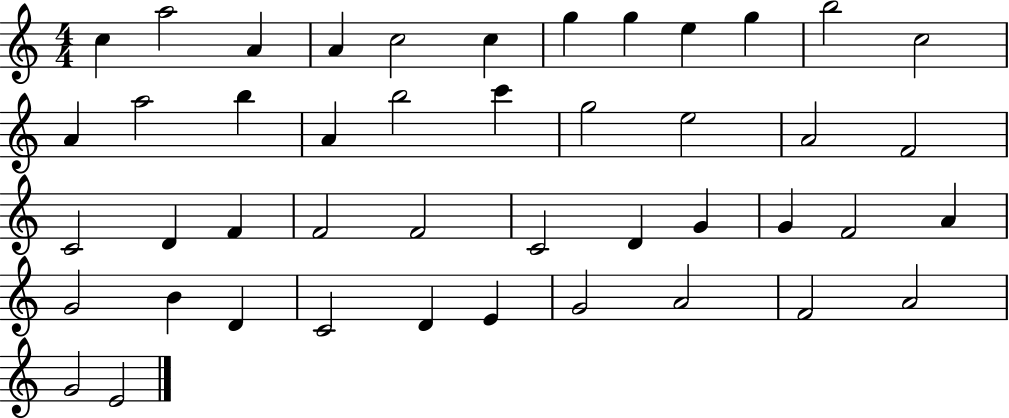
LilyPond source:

{
  \clef treble
  \numericTimeSignature
  \time 4/4
  \key c \major
  c''4 a''2 a'4 | a'4 c''2 c''4 | g''4 g''4 e''4 g''4 | b''2 c''2 | \break a'4 a''2 b''4 | a'4 b''2 c'''4 | g''2 e''2 | a'2 f'2 | \break c'2 d'4 f'4 | f'2 f'2 | c'2 d'4 g'4 | g'4 f'2 a'4 | \break g'2 b'4 d'4 | c'2 d'4 e'4 | g'2 a'2 | f'2 a'2 | \break g'2 e'2 | \bar "|."
}